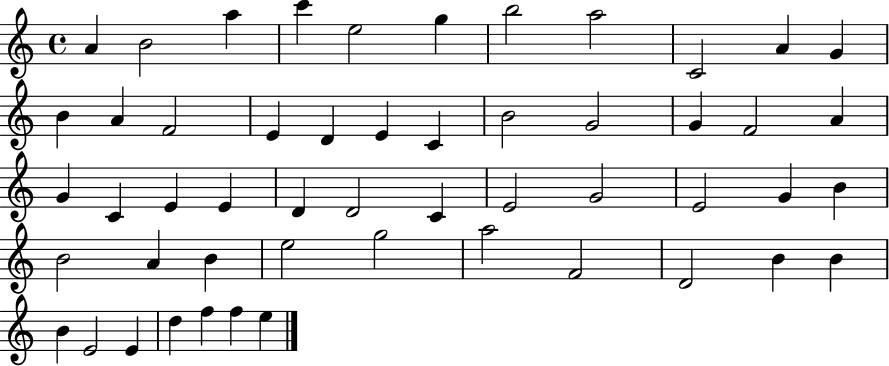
{
  \clef treble
  \time 4/4
  \defaultTimeSignature
  \key c \major
  a'4 b'2 a''4 | c'''4 e''2 g''4 | b''2 a''2 | c'2 a'4 g'4 | \break b'4 a'4 f'2 | e'4 d'4 e'4 c'4 | b'2 g'2 | g'4 f'2 a'4 | \break g'4 c'4 e'4 e'4 | d'4 d'2 c'4 | e'2 g'2 | e'2 g'4 b'4 | \break b'2 a'4 b'4 | e''2 g''2 | a''2 f'2 | d'2 b'4 b'4 | \break b'4 e'2 e'4 | d''4 f''4 f''4 e''4 | \bar "|."
}